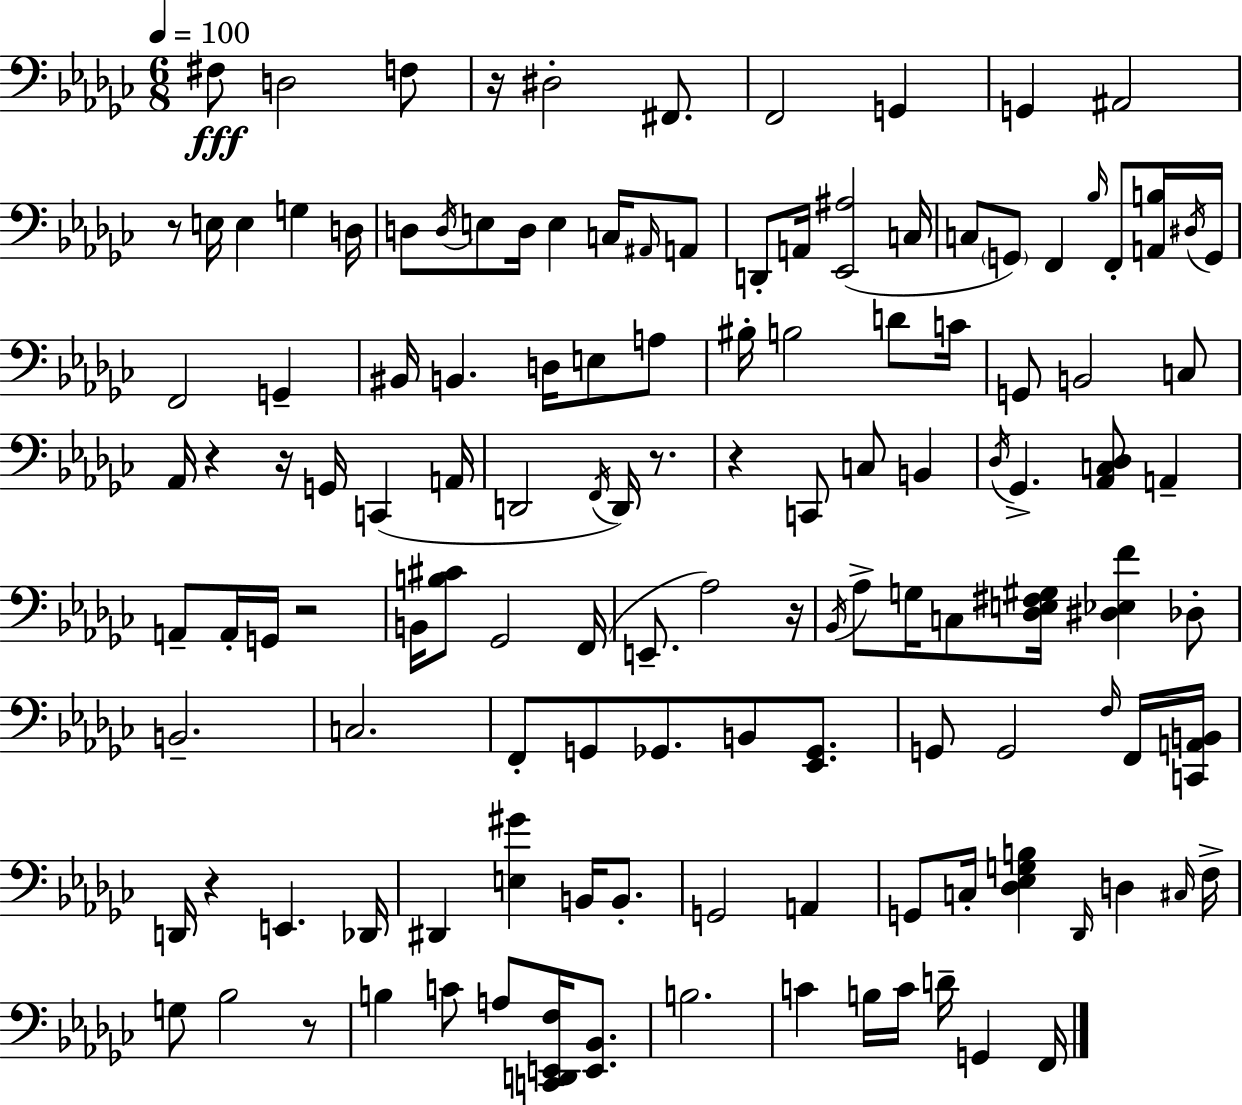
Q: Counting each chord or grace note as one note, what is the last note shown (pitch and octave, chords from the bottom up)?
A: F2